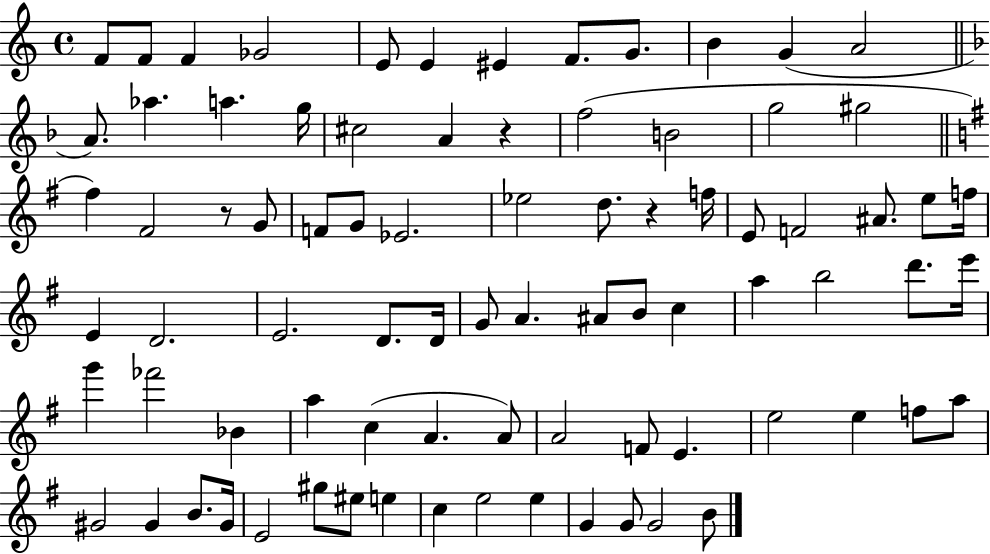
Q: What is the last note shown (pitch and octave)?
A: B4